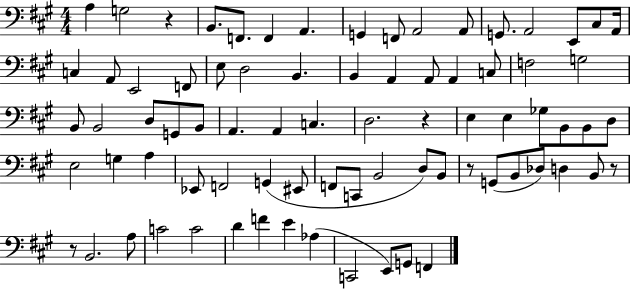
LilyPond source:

{
  \clef bass
  \numericTimeSignature
  \time 4/4
  \key a \major
  a4 g2 r4 | b,8. f,8. f,4 a,4. | g,4 f,8 a,2 a,8 | g,8. a,2 e,8 cis8 a,16 | \break c4 a,8 e,2 f,8 | e8 d2 b,4. | b,4 a,4 a,8 a,4 c8 | f2 g2 | \break b,8 b,2 d8 g,8 b,8 | a,4. a,4 c4. | d2. r4 | e4 e4 ges8 b,8 b,8 d8 | \break e2 g4 a4 | ees,8 f,2 g,4( eis,8 | f,8 c,8 b,2 d8) b,8 | r8 g,8( b,8 des8) d4 b,8 r8 | \break r8 b,2. a8 | c'2 c'2 | d'4 f'4 e'4 aes4( | c,2 e,8) g,8 f,4 | \break \bar "|."
}